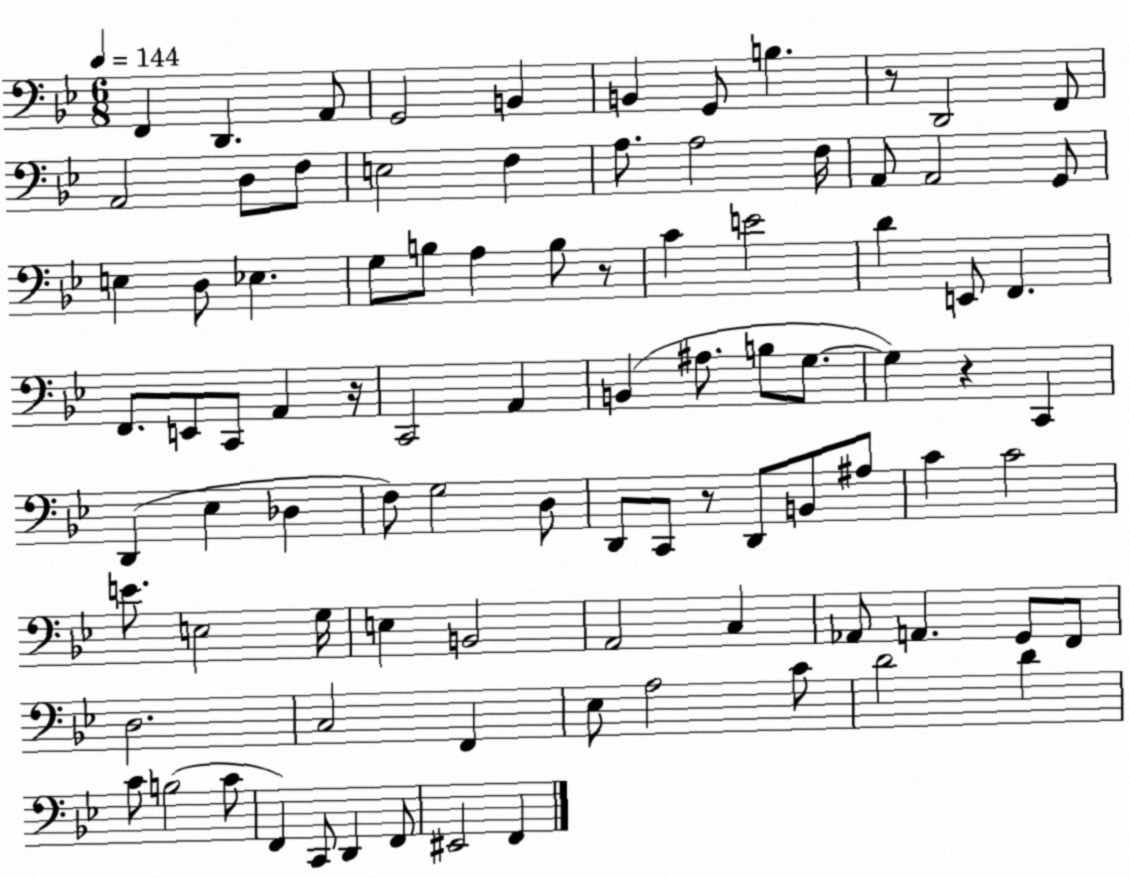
X:1
T:
M:6/8
L:1/8
Q:1/4=144
K:Bb clef=bass
F,,2 D,,3 A,, | G,,4 =B,,2 | =B,,2 G,, =B,3 | z D,,4 F,, |
A,,4 D, F, | =E,4 F,2 | A,3/2 A,4 F,/2 | A,, A,,4 G,, |
=E,2 D, _E,3 | G, =B, A,2 =B, z | C2 =E4 | D2 =E,, F,,3 |
F,,3/2 =E,, C,, A,,2 z/2 | C,,4 A,,2 | (=B,,2 ^A,3/2 =B, G,3/2- | G,2) z2 C,,2 |
(D,,2 E,2 _D,2 | F,) G,4 D, | D,, C,, z D,, =B,, ^A, | C2 C4 |
=E3/2 =E,4 G,/2 | =E,2 =B,,4 | A,,4 C,2 | _A,, =A,,3 G,, F,, |
D,6 | C,4 F,,2 | E, A,4 C | D4 D2 |
C (=B,4 C | F,,2) C,, D,,2 F,, | ^E,,4 F,,2 |]